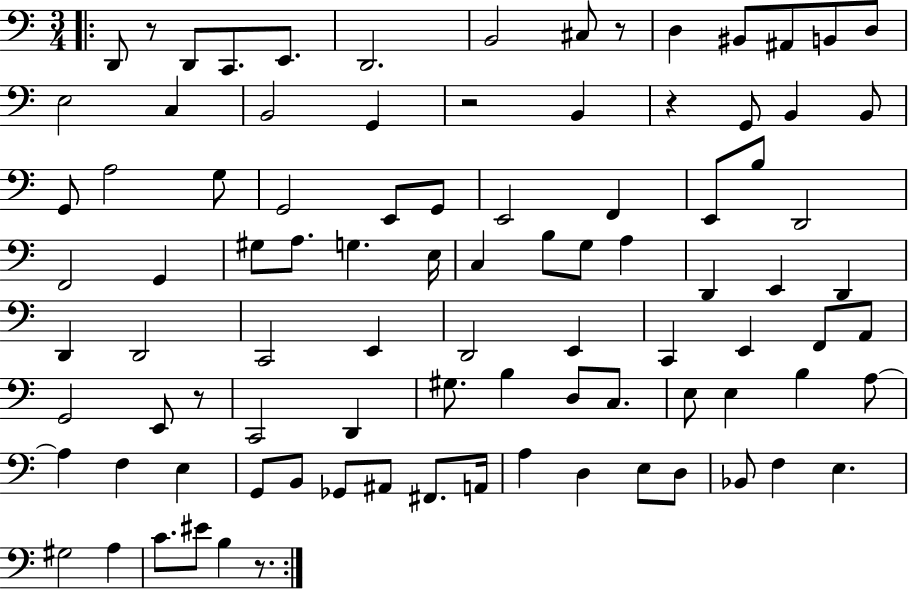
X:1
T:
M:3/4
L:1/8
K:C clef=bass
|: D,, z D,, C,,3/2 E,,3/2 | D,,6 | B,,4 ^C, z | D,2 ^B,, ^A,, =B,, D, |
E,4 C,2 | B,,4 G,,2 | z4 B,,2 | z2 G,, B,,2 B,, |
G,, A,4 G, | G,,4 E,, G,, | E,,4 F,,2 | E,, B, D,,4 |
F,,4 G,,2 | ^G, A,3/2 =G,3 E,/2 | C,2 B, G, A,2 | D,,2 E,,2 D,,2 |
D,,2 D,,4 | C,,4 E,,2 | D,,4 E,,2 | C,,2 E,,2 F,, A,, |
G,,4 E,, z | C,,4 D,,2 | ^G,3/2 B,2 D, C,3/2 | E, E,2 B,2 A,- |
A,2 F,2 E,2 | G,, B,, _G,, ^A,, ^F,,3/2 =A,,/2 | A,2 D,2 E, D, | _B,, F,2 E,3 |
^G,4 A,2 | C3/2 ^E B,2 z3/2 :|